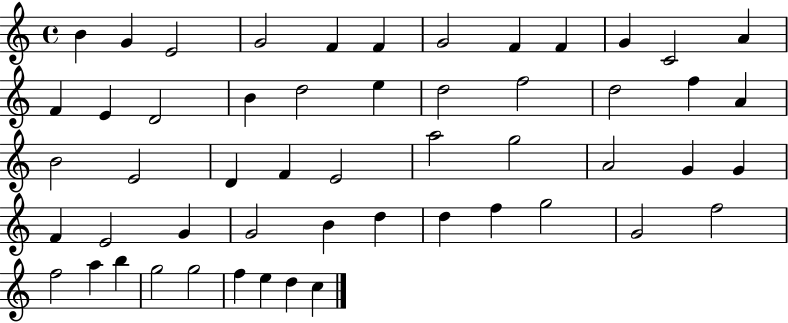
{
  \clef treble
  \time 4/4
  \defaultTimeSignature
  \key c \major
  b'4 g'4 e'2 | g'2 f'4 f'4 | g'2 f'4 f'4 | g'4 c'2 a'4 | \break f'4 e'4 d'2 | b'4 d''2 e''4 | d''2 f''2 | d''2 f''4 a'4 | \break b'2 e'2 | d'4 f'4 e'2 | a''2 g''2 | a'2 g'4 g'4 | \break f'4 e'2 g'4 | g'2 b'4 d''4 | d''4 f''4 g''2 | g'2 f''2 | \break f''2 a''4 b''4 | g''2 g''2 | f''4 e''4 d''4 c''4 | \bar "|."
}